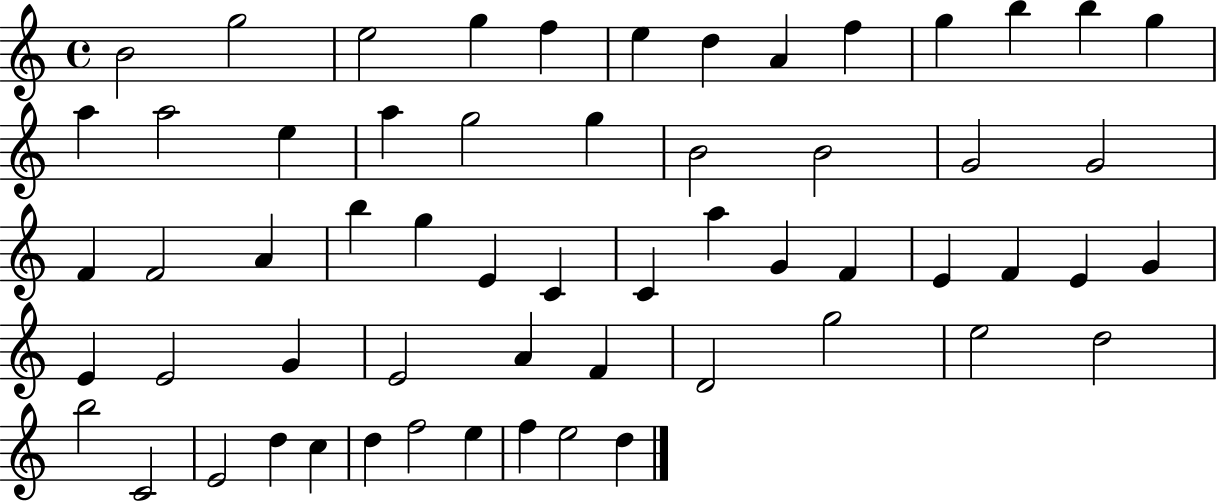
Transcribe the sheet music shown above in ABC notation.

X:1
T:
M:C
L:1/8
K:C
B4 g4 | e4 g2 f2 | e2 d2 A2 f2 | g2 b2 b2 g2 |
a2 a4 e2 | a2 g4 g2 | B4 B4 | G4 G4 |
F2 F4 A2 | b2 g2 E2 C2 | C2 a2 G2 F2 | E2 F2 E2 G2 |
E2 E4 G2 | E4 A2 F2 | D4 g4 | e4 d4 |
b4 C4 | E4 d2 c2 | d2 f4 e2 | f2 e4 d2 |]